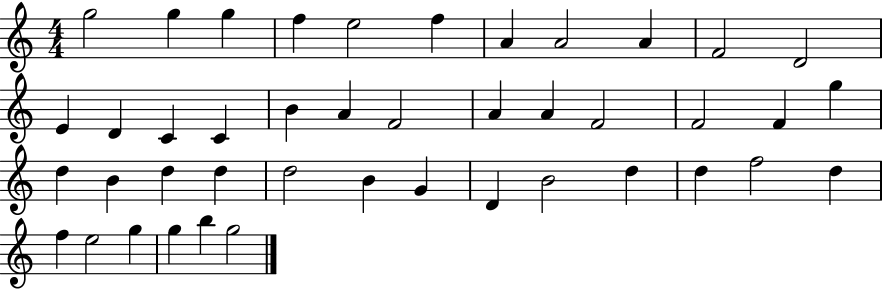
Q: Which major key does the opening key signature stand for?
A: C major